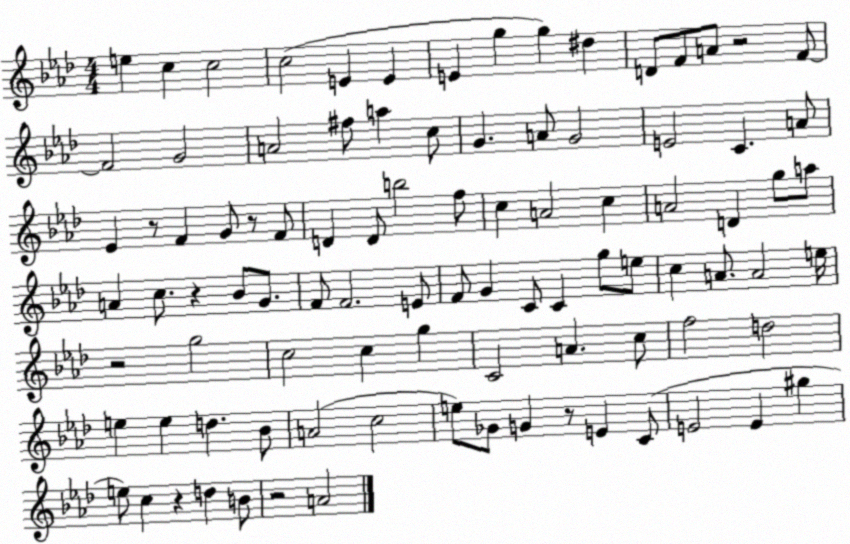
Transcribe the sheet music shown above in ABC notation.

X:1
T:
M:4/4
L:1/8
K:Ab
=e2 c2 c4 | (c4 =E2 =E2 | =E2 g2 g2) ^d2 | =D F =A z4 F- |
F4 G4 | =A4 ^f =a2 c | G3 =A G4 | =E4 C3 =A |
E2 z F2 G z F | =D2 =D =b4 f | c2 =A4 c2 | =A4 =D2 g =a |
=A2 c3/2 z2 B G3/2 | F F6 =E | F G2 C C2 g =e | c2 =A3/2 =A4 =e/2 |
z4 g4 | c4 c2 g2 | C4 =A3 c | f4 =d4 |
=e2 =e2 =d3 B | (=A4 c4 | =e) _G =G2 z =E2 (C | =E4 =E2 ^g2 |
=e) c2 z2 =d2 =B | z4 =A4 |]